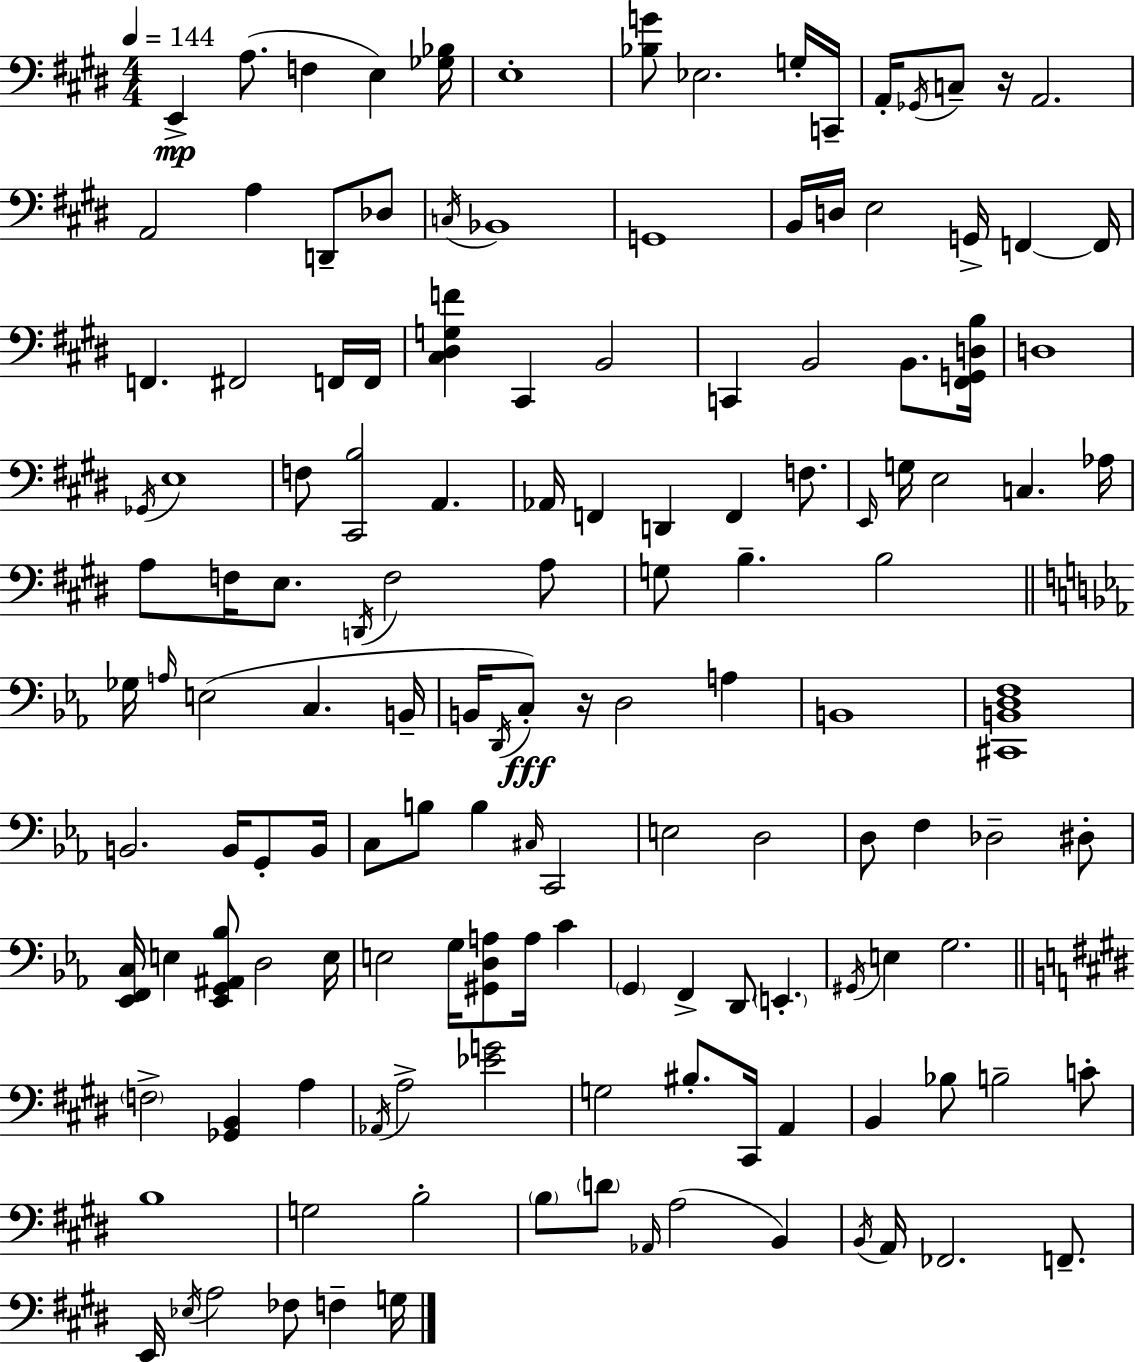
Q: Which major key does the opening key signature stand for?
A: E major